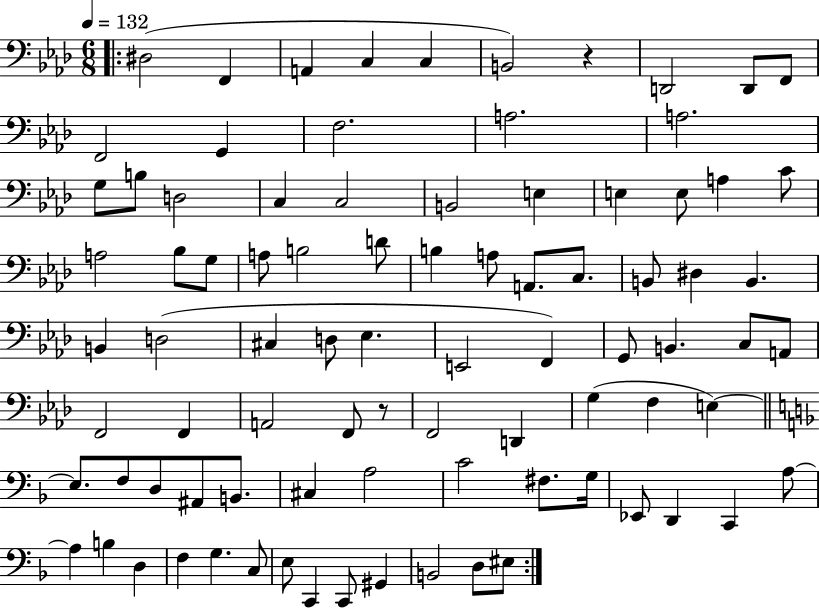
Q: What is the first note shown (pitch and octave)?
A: D#3